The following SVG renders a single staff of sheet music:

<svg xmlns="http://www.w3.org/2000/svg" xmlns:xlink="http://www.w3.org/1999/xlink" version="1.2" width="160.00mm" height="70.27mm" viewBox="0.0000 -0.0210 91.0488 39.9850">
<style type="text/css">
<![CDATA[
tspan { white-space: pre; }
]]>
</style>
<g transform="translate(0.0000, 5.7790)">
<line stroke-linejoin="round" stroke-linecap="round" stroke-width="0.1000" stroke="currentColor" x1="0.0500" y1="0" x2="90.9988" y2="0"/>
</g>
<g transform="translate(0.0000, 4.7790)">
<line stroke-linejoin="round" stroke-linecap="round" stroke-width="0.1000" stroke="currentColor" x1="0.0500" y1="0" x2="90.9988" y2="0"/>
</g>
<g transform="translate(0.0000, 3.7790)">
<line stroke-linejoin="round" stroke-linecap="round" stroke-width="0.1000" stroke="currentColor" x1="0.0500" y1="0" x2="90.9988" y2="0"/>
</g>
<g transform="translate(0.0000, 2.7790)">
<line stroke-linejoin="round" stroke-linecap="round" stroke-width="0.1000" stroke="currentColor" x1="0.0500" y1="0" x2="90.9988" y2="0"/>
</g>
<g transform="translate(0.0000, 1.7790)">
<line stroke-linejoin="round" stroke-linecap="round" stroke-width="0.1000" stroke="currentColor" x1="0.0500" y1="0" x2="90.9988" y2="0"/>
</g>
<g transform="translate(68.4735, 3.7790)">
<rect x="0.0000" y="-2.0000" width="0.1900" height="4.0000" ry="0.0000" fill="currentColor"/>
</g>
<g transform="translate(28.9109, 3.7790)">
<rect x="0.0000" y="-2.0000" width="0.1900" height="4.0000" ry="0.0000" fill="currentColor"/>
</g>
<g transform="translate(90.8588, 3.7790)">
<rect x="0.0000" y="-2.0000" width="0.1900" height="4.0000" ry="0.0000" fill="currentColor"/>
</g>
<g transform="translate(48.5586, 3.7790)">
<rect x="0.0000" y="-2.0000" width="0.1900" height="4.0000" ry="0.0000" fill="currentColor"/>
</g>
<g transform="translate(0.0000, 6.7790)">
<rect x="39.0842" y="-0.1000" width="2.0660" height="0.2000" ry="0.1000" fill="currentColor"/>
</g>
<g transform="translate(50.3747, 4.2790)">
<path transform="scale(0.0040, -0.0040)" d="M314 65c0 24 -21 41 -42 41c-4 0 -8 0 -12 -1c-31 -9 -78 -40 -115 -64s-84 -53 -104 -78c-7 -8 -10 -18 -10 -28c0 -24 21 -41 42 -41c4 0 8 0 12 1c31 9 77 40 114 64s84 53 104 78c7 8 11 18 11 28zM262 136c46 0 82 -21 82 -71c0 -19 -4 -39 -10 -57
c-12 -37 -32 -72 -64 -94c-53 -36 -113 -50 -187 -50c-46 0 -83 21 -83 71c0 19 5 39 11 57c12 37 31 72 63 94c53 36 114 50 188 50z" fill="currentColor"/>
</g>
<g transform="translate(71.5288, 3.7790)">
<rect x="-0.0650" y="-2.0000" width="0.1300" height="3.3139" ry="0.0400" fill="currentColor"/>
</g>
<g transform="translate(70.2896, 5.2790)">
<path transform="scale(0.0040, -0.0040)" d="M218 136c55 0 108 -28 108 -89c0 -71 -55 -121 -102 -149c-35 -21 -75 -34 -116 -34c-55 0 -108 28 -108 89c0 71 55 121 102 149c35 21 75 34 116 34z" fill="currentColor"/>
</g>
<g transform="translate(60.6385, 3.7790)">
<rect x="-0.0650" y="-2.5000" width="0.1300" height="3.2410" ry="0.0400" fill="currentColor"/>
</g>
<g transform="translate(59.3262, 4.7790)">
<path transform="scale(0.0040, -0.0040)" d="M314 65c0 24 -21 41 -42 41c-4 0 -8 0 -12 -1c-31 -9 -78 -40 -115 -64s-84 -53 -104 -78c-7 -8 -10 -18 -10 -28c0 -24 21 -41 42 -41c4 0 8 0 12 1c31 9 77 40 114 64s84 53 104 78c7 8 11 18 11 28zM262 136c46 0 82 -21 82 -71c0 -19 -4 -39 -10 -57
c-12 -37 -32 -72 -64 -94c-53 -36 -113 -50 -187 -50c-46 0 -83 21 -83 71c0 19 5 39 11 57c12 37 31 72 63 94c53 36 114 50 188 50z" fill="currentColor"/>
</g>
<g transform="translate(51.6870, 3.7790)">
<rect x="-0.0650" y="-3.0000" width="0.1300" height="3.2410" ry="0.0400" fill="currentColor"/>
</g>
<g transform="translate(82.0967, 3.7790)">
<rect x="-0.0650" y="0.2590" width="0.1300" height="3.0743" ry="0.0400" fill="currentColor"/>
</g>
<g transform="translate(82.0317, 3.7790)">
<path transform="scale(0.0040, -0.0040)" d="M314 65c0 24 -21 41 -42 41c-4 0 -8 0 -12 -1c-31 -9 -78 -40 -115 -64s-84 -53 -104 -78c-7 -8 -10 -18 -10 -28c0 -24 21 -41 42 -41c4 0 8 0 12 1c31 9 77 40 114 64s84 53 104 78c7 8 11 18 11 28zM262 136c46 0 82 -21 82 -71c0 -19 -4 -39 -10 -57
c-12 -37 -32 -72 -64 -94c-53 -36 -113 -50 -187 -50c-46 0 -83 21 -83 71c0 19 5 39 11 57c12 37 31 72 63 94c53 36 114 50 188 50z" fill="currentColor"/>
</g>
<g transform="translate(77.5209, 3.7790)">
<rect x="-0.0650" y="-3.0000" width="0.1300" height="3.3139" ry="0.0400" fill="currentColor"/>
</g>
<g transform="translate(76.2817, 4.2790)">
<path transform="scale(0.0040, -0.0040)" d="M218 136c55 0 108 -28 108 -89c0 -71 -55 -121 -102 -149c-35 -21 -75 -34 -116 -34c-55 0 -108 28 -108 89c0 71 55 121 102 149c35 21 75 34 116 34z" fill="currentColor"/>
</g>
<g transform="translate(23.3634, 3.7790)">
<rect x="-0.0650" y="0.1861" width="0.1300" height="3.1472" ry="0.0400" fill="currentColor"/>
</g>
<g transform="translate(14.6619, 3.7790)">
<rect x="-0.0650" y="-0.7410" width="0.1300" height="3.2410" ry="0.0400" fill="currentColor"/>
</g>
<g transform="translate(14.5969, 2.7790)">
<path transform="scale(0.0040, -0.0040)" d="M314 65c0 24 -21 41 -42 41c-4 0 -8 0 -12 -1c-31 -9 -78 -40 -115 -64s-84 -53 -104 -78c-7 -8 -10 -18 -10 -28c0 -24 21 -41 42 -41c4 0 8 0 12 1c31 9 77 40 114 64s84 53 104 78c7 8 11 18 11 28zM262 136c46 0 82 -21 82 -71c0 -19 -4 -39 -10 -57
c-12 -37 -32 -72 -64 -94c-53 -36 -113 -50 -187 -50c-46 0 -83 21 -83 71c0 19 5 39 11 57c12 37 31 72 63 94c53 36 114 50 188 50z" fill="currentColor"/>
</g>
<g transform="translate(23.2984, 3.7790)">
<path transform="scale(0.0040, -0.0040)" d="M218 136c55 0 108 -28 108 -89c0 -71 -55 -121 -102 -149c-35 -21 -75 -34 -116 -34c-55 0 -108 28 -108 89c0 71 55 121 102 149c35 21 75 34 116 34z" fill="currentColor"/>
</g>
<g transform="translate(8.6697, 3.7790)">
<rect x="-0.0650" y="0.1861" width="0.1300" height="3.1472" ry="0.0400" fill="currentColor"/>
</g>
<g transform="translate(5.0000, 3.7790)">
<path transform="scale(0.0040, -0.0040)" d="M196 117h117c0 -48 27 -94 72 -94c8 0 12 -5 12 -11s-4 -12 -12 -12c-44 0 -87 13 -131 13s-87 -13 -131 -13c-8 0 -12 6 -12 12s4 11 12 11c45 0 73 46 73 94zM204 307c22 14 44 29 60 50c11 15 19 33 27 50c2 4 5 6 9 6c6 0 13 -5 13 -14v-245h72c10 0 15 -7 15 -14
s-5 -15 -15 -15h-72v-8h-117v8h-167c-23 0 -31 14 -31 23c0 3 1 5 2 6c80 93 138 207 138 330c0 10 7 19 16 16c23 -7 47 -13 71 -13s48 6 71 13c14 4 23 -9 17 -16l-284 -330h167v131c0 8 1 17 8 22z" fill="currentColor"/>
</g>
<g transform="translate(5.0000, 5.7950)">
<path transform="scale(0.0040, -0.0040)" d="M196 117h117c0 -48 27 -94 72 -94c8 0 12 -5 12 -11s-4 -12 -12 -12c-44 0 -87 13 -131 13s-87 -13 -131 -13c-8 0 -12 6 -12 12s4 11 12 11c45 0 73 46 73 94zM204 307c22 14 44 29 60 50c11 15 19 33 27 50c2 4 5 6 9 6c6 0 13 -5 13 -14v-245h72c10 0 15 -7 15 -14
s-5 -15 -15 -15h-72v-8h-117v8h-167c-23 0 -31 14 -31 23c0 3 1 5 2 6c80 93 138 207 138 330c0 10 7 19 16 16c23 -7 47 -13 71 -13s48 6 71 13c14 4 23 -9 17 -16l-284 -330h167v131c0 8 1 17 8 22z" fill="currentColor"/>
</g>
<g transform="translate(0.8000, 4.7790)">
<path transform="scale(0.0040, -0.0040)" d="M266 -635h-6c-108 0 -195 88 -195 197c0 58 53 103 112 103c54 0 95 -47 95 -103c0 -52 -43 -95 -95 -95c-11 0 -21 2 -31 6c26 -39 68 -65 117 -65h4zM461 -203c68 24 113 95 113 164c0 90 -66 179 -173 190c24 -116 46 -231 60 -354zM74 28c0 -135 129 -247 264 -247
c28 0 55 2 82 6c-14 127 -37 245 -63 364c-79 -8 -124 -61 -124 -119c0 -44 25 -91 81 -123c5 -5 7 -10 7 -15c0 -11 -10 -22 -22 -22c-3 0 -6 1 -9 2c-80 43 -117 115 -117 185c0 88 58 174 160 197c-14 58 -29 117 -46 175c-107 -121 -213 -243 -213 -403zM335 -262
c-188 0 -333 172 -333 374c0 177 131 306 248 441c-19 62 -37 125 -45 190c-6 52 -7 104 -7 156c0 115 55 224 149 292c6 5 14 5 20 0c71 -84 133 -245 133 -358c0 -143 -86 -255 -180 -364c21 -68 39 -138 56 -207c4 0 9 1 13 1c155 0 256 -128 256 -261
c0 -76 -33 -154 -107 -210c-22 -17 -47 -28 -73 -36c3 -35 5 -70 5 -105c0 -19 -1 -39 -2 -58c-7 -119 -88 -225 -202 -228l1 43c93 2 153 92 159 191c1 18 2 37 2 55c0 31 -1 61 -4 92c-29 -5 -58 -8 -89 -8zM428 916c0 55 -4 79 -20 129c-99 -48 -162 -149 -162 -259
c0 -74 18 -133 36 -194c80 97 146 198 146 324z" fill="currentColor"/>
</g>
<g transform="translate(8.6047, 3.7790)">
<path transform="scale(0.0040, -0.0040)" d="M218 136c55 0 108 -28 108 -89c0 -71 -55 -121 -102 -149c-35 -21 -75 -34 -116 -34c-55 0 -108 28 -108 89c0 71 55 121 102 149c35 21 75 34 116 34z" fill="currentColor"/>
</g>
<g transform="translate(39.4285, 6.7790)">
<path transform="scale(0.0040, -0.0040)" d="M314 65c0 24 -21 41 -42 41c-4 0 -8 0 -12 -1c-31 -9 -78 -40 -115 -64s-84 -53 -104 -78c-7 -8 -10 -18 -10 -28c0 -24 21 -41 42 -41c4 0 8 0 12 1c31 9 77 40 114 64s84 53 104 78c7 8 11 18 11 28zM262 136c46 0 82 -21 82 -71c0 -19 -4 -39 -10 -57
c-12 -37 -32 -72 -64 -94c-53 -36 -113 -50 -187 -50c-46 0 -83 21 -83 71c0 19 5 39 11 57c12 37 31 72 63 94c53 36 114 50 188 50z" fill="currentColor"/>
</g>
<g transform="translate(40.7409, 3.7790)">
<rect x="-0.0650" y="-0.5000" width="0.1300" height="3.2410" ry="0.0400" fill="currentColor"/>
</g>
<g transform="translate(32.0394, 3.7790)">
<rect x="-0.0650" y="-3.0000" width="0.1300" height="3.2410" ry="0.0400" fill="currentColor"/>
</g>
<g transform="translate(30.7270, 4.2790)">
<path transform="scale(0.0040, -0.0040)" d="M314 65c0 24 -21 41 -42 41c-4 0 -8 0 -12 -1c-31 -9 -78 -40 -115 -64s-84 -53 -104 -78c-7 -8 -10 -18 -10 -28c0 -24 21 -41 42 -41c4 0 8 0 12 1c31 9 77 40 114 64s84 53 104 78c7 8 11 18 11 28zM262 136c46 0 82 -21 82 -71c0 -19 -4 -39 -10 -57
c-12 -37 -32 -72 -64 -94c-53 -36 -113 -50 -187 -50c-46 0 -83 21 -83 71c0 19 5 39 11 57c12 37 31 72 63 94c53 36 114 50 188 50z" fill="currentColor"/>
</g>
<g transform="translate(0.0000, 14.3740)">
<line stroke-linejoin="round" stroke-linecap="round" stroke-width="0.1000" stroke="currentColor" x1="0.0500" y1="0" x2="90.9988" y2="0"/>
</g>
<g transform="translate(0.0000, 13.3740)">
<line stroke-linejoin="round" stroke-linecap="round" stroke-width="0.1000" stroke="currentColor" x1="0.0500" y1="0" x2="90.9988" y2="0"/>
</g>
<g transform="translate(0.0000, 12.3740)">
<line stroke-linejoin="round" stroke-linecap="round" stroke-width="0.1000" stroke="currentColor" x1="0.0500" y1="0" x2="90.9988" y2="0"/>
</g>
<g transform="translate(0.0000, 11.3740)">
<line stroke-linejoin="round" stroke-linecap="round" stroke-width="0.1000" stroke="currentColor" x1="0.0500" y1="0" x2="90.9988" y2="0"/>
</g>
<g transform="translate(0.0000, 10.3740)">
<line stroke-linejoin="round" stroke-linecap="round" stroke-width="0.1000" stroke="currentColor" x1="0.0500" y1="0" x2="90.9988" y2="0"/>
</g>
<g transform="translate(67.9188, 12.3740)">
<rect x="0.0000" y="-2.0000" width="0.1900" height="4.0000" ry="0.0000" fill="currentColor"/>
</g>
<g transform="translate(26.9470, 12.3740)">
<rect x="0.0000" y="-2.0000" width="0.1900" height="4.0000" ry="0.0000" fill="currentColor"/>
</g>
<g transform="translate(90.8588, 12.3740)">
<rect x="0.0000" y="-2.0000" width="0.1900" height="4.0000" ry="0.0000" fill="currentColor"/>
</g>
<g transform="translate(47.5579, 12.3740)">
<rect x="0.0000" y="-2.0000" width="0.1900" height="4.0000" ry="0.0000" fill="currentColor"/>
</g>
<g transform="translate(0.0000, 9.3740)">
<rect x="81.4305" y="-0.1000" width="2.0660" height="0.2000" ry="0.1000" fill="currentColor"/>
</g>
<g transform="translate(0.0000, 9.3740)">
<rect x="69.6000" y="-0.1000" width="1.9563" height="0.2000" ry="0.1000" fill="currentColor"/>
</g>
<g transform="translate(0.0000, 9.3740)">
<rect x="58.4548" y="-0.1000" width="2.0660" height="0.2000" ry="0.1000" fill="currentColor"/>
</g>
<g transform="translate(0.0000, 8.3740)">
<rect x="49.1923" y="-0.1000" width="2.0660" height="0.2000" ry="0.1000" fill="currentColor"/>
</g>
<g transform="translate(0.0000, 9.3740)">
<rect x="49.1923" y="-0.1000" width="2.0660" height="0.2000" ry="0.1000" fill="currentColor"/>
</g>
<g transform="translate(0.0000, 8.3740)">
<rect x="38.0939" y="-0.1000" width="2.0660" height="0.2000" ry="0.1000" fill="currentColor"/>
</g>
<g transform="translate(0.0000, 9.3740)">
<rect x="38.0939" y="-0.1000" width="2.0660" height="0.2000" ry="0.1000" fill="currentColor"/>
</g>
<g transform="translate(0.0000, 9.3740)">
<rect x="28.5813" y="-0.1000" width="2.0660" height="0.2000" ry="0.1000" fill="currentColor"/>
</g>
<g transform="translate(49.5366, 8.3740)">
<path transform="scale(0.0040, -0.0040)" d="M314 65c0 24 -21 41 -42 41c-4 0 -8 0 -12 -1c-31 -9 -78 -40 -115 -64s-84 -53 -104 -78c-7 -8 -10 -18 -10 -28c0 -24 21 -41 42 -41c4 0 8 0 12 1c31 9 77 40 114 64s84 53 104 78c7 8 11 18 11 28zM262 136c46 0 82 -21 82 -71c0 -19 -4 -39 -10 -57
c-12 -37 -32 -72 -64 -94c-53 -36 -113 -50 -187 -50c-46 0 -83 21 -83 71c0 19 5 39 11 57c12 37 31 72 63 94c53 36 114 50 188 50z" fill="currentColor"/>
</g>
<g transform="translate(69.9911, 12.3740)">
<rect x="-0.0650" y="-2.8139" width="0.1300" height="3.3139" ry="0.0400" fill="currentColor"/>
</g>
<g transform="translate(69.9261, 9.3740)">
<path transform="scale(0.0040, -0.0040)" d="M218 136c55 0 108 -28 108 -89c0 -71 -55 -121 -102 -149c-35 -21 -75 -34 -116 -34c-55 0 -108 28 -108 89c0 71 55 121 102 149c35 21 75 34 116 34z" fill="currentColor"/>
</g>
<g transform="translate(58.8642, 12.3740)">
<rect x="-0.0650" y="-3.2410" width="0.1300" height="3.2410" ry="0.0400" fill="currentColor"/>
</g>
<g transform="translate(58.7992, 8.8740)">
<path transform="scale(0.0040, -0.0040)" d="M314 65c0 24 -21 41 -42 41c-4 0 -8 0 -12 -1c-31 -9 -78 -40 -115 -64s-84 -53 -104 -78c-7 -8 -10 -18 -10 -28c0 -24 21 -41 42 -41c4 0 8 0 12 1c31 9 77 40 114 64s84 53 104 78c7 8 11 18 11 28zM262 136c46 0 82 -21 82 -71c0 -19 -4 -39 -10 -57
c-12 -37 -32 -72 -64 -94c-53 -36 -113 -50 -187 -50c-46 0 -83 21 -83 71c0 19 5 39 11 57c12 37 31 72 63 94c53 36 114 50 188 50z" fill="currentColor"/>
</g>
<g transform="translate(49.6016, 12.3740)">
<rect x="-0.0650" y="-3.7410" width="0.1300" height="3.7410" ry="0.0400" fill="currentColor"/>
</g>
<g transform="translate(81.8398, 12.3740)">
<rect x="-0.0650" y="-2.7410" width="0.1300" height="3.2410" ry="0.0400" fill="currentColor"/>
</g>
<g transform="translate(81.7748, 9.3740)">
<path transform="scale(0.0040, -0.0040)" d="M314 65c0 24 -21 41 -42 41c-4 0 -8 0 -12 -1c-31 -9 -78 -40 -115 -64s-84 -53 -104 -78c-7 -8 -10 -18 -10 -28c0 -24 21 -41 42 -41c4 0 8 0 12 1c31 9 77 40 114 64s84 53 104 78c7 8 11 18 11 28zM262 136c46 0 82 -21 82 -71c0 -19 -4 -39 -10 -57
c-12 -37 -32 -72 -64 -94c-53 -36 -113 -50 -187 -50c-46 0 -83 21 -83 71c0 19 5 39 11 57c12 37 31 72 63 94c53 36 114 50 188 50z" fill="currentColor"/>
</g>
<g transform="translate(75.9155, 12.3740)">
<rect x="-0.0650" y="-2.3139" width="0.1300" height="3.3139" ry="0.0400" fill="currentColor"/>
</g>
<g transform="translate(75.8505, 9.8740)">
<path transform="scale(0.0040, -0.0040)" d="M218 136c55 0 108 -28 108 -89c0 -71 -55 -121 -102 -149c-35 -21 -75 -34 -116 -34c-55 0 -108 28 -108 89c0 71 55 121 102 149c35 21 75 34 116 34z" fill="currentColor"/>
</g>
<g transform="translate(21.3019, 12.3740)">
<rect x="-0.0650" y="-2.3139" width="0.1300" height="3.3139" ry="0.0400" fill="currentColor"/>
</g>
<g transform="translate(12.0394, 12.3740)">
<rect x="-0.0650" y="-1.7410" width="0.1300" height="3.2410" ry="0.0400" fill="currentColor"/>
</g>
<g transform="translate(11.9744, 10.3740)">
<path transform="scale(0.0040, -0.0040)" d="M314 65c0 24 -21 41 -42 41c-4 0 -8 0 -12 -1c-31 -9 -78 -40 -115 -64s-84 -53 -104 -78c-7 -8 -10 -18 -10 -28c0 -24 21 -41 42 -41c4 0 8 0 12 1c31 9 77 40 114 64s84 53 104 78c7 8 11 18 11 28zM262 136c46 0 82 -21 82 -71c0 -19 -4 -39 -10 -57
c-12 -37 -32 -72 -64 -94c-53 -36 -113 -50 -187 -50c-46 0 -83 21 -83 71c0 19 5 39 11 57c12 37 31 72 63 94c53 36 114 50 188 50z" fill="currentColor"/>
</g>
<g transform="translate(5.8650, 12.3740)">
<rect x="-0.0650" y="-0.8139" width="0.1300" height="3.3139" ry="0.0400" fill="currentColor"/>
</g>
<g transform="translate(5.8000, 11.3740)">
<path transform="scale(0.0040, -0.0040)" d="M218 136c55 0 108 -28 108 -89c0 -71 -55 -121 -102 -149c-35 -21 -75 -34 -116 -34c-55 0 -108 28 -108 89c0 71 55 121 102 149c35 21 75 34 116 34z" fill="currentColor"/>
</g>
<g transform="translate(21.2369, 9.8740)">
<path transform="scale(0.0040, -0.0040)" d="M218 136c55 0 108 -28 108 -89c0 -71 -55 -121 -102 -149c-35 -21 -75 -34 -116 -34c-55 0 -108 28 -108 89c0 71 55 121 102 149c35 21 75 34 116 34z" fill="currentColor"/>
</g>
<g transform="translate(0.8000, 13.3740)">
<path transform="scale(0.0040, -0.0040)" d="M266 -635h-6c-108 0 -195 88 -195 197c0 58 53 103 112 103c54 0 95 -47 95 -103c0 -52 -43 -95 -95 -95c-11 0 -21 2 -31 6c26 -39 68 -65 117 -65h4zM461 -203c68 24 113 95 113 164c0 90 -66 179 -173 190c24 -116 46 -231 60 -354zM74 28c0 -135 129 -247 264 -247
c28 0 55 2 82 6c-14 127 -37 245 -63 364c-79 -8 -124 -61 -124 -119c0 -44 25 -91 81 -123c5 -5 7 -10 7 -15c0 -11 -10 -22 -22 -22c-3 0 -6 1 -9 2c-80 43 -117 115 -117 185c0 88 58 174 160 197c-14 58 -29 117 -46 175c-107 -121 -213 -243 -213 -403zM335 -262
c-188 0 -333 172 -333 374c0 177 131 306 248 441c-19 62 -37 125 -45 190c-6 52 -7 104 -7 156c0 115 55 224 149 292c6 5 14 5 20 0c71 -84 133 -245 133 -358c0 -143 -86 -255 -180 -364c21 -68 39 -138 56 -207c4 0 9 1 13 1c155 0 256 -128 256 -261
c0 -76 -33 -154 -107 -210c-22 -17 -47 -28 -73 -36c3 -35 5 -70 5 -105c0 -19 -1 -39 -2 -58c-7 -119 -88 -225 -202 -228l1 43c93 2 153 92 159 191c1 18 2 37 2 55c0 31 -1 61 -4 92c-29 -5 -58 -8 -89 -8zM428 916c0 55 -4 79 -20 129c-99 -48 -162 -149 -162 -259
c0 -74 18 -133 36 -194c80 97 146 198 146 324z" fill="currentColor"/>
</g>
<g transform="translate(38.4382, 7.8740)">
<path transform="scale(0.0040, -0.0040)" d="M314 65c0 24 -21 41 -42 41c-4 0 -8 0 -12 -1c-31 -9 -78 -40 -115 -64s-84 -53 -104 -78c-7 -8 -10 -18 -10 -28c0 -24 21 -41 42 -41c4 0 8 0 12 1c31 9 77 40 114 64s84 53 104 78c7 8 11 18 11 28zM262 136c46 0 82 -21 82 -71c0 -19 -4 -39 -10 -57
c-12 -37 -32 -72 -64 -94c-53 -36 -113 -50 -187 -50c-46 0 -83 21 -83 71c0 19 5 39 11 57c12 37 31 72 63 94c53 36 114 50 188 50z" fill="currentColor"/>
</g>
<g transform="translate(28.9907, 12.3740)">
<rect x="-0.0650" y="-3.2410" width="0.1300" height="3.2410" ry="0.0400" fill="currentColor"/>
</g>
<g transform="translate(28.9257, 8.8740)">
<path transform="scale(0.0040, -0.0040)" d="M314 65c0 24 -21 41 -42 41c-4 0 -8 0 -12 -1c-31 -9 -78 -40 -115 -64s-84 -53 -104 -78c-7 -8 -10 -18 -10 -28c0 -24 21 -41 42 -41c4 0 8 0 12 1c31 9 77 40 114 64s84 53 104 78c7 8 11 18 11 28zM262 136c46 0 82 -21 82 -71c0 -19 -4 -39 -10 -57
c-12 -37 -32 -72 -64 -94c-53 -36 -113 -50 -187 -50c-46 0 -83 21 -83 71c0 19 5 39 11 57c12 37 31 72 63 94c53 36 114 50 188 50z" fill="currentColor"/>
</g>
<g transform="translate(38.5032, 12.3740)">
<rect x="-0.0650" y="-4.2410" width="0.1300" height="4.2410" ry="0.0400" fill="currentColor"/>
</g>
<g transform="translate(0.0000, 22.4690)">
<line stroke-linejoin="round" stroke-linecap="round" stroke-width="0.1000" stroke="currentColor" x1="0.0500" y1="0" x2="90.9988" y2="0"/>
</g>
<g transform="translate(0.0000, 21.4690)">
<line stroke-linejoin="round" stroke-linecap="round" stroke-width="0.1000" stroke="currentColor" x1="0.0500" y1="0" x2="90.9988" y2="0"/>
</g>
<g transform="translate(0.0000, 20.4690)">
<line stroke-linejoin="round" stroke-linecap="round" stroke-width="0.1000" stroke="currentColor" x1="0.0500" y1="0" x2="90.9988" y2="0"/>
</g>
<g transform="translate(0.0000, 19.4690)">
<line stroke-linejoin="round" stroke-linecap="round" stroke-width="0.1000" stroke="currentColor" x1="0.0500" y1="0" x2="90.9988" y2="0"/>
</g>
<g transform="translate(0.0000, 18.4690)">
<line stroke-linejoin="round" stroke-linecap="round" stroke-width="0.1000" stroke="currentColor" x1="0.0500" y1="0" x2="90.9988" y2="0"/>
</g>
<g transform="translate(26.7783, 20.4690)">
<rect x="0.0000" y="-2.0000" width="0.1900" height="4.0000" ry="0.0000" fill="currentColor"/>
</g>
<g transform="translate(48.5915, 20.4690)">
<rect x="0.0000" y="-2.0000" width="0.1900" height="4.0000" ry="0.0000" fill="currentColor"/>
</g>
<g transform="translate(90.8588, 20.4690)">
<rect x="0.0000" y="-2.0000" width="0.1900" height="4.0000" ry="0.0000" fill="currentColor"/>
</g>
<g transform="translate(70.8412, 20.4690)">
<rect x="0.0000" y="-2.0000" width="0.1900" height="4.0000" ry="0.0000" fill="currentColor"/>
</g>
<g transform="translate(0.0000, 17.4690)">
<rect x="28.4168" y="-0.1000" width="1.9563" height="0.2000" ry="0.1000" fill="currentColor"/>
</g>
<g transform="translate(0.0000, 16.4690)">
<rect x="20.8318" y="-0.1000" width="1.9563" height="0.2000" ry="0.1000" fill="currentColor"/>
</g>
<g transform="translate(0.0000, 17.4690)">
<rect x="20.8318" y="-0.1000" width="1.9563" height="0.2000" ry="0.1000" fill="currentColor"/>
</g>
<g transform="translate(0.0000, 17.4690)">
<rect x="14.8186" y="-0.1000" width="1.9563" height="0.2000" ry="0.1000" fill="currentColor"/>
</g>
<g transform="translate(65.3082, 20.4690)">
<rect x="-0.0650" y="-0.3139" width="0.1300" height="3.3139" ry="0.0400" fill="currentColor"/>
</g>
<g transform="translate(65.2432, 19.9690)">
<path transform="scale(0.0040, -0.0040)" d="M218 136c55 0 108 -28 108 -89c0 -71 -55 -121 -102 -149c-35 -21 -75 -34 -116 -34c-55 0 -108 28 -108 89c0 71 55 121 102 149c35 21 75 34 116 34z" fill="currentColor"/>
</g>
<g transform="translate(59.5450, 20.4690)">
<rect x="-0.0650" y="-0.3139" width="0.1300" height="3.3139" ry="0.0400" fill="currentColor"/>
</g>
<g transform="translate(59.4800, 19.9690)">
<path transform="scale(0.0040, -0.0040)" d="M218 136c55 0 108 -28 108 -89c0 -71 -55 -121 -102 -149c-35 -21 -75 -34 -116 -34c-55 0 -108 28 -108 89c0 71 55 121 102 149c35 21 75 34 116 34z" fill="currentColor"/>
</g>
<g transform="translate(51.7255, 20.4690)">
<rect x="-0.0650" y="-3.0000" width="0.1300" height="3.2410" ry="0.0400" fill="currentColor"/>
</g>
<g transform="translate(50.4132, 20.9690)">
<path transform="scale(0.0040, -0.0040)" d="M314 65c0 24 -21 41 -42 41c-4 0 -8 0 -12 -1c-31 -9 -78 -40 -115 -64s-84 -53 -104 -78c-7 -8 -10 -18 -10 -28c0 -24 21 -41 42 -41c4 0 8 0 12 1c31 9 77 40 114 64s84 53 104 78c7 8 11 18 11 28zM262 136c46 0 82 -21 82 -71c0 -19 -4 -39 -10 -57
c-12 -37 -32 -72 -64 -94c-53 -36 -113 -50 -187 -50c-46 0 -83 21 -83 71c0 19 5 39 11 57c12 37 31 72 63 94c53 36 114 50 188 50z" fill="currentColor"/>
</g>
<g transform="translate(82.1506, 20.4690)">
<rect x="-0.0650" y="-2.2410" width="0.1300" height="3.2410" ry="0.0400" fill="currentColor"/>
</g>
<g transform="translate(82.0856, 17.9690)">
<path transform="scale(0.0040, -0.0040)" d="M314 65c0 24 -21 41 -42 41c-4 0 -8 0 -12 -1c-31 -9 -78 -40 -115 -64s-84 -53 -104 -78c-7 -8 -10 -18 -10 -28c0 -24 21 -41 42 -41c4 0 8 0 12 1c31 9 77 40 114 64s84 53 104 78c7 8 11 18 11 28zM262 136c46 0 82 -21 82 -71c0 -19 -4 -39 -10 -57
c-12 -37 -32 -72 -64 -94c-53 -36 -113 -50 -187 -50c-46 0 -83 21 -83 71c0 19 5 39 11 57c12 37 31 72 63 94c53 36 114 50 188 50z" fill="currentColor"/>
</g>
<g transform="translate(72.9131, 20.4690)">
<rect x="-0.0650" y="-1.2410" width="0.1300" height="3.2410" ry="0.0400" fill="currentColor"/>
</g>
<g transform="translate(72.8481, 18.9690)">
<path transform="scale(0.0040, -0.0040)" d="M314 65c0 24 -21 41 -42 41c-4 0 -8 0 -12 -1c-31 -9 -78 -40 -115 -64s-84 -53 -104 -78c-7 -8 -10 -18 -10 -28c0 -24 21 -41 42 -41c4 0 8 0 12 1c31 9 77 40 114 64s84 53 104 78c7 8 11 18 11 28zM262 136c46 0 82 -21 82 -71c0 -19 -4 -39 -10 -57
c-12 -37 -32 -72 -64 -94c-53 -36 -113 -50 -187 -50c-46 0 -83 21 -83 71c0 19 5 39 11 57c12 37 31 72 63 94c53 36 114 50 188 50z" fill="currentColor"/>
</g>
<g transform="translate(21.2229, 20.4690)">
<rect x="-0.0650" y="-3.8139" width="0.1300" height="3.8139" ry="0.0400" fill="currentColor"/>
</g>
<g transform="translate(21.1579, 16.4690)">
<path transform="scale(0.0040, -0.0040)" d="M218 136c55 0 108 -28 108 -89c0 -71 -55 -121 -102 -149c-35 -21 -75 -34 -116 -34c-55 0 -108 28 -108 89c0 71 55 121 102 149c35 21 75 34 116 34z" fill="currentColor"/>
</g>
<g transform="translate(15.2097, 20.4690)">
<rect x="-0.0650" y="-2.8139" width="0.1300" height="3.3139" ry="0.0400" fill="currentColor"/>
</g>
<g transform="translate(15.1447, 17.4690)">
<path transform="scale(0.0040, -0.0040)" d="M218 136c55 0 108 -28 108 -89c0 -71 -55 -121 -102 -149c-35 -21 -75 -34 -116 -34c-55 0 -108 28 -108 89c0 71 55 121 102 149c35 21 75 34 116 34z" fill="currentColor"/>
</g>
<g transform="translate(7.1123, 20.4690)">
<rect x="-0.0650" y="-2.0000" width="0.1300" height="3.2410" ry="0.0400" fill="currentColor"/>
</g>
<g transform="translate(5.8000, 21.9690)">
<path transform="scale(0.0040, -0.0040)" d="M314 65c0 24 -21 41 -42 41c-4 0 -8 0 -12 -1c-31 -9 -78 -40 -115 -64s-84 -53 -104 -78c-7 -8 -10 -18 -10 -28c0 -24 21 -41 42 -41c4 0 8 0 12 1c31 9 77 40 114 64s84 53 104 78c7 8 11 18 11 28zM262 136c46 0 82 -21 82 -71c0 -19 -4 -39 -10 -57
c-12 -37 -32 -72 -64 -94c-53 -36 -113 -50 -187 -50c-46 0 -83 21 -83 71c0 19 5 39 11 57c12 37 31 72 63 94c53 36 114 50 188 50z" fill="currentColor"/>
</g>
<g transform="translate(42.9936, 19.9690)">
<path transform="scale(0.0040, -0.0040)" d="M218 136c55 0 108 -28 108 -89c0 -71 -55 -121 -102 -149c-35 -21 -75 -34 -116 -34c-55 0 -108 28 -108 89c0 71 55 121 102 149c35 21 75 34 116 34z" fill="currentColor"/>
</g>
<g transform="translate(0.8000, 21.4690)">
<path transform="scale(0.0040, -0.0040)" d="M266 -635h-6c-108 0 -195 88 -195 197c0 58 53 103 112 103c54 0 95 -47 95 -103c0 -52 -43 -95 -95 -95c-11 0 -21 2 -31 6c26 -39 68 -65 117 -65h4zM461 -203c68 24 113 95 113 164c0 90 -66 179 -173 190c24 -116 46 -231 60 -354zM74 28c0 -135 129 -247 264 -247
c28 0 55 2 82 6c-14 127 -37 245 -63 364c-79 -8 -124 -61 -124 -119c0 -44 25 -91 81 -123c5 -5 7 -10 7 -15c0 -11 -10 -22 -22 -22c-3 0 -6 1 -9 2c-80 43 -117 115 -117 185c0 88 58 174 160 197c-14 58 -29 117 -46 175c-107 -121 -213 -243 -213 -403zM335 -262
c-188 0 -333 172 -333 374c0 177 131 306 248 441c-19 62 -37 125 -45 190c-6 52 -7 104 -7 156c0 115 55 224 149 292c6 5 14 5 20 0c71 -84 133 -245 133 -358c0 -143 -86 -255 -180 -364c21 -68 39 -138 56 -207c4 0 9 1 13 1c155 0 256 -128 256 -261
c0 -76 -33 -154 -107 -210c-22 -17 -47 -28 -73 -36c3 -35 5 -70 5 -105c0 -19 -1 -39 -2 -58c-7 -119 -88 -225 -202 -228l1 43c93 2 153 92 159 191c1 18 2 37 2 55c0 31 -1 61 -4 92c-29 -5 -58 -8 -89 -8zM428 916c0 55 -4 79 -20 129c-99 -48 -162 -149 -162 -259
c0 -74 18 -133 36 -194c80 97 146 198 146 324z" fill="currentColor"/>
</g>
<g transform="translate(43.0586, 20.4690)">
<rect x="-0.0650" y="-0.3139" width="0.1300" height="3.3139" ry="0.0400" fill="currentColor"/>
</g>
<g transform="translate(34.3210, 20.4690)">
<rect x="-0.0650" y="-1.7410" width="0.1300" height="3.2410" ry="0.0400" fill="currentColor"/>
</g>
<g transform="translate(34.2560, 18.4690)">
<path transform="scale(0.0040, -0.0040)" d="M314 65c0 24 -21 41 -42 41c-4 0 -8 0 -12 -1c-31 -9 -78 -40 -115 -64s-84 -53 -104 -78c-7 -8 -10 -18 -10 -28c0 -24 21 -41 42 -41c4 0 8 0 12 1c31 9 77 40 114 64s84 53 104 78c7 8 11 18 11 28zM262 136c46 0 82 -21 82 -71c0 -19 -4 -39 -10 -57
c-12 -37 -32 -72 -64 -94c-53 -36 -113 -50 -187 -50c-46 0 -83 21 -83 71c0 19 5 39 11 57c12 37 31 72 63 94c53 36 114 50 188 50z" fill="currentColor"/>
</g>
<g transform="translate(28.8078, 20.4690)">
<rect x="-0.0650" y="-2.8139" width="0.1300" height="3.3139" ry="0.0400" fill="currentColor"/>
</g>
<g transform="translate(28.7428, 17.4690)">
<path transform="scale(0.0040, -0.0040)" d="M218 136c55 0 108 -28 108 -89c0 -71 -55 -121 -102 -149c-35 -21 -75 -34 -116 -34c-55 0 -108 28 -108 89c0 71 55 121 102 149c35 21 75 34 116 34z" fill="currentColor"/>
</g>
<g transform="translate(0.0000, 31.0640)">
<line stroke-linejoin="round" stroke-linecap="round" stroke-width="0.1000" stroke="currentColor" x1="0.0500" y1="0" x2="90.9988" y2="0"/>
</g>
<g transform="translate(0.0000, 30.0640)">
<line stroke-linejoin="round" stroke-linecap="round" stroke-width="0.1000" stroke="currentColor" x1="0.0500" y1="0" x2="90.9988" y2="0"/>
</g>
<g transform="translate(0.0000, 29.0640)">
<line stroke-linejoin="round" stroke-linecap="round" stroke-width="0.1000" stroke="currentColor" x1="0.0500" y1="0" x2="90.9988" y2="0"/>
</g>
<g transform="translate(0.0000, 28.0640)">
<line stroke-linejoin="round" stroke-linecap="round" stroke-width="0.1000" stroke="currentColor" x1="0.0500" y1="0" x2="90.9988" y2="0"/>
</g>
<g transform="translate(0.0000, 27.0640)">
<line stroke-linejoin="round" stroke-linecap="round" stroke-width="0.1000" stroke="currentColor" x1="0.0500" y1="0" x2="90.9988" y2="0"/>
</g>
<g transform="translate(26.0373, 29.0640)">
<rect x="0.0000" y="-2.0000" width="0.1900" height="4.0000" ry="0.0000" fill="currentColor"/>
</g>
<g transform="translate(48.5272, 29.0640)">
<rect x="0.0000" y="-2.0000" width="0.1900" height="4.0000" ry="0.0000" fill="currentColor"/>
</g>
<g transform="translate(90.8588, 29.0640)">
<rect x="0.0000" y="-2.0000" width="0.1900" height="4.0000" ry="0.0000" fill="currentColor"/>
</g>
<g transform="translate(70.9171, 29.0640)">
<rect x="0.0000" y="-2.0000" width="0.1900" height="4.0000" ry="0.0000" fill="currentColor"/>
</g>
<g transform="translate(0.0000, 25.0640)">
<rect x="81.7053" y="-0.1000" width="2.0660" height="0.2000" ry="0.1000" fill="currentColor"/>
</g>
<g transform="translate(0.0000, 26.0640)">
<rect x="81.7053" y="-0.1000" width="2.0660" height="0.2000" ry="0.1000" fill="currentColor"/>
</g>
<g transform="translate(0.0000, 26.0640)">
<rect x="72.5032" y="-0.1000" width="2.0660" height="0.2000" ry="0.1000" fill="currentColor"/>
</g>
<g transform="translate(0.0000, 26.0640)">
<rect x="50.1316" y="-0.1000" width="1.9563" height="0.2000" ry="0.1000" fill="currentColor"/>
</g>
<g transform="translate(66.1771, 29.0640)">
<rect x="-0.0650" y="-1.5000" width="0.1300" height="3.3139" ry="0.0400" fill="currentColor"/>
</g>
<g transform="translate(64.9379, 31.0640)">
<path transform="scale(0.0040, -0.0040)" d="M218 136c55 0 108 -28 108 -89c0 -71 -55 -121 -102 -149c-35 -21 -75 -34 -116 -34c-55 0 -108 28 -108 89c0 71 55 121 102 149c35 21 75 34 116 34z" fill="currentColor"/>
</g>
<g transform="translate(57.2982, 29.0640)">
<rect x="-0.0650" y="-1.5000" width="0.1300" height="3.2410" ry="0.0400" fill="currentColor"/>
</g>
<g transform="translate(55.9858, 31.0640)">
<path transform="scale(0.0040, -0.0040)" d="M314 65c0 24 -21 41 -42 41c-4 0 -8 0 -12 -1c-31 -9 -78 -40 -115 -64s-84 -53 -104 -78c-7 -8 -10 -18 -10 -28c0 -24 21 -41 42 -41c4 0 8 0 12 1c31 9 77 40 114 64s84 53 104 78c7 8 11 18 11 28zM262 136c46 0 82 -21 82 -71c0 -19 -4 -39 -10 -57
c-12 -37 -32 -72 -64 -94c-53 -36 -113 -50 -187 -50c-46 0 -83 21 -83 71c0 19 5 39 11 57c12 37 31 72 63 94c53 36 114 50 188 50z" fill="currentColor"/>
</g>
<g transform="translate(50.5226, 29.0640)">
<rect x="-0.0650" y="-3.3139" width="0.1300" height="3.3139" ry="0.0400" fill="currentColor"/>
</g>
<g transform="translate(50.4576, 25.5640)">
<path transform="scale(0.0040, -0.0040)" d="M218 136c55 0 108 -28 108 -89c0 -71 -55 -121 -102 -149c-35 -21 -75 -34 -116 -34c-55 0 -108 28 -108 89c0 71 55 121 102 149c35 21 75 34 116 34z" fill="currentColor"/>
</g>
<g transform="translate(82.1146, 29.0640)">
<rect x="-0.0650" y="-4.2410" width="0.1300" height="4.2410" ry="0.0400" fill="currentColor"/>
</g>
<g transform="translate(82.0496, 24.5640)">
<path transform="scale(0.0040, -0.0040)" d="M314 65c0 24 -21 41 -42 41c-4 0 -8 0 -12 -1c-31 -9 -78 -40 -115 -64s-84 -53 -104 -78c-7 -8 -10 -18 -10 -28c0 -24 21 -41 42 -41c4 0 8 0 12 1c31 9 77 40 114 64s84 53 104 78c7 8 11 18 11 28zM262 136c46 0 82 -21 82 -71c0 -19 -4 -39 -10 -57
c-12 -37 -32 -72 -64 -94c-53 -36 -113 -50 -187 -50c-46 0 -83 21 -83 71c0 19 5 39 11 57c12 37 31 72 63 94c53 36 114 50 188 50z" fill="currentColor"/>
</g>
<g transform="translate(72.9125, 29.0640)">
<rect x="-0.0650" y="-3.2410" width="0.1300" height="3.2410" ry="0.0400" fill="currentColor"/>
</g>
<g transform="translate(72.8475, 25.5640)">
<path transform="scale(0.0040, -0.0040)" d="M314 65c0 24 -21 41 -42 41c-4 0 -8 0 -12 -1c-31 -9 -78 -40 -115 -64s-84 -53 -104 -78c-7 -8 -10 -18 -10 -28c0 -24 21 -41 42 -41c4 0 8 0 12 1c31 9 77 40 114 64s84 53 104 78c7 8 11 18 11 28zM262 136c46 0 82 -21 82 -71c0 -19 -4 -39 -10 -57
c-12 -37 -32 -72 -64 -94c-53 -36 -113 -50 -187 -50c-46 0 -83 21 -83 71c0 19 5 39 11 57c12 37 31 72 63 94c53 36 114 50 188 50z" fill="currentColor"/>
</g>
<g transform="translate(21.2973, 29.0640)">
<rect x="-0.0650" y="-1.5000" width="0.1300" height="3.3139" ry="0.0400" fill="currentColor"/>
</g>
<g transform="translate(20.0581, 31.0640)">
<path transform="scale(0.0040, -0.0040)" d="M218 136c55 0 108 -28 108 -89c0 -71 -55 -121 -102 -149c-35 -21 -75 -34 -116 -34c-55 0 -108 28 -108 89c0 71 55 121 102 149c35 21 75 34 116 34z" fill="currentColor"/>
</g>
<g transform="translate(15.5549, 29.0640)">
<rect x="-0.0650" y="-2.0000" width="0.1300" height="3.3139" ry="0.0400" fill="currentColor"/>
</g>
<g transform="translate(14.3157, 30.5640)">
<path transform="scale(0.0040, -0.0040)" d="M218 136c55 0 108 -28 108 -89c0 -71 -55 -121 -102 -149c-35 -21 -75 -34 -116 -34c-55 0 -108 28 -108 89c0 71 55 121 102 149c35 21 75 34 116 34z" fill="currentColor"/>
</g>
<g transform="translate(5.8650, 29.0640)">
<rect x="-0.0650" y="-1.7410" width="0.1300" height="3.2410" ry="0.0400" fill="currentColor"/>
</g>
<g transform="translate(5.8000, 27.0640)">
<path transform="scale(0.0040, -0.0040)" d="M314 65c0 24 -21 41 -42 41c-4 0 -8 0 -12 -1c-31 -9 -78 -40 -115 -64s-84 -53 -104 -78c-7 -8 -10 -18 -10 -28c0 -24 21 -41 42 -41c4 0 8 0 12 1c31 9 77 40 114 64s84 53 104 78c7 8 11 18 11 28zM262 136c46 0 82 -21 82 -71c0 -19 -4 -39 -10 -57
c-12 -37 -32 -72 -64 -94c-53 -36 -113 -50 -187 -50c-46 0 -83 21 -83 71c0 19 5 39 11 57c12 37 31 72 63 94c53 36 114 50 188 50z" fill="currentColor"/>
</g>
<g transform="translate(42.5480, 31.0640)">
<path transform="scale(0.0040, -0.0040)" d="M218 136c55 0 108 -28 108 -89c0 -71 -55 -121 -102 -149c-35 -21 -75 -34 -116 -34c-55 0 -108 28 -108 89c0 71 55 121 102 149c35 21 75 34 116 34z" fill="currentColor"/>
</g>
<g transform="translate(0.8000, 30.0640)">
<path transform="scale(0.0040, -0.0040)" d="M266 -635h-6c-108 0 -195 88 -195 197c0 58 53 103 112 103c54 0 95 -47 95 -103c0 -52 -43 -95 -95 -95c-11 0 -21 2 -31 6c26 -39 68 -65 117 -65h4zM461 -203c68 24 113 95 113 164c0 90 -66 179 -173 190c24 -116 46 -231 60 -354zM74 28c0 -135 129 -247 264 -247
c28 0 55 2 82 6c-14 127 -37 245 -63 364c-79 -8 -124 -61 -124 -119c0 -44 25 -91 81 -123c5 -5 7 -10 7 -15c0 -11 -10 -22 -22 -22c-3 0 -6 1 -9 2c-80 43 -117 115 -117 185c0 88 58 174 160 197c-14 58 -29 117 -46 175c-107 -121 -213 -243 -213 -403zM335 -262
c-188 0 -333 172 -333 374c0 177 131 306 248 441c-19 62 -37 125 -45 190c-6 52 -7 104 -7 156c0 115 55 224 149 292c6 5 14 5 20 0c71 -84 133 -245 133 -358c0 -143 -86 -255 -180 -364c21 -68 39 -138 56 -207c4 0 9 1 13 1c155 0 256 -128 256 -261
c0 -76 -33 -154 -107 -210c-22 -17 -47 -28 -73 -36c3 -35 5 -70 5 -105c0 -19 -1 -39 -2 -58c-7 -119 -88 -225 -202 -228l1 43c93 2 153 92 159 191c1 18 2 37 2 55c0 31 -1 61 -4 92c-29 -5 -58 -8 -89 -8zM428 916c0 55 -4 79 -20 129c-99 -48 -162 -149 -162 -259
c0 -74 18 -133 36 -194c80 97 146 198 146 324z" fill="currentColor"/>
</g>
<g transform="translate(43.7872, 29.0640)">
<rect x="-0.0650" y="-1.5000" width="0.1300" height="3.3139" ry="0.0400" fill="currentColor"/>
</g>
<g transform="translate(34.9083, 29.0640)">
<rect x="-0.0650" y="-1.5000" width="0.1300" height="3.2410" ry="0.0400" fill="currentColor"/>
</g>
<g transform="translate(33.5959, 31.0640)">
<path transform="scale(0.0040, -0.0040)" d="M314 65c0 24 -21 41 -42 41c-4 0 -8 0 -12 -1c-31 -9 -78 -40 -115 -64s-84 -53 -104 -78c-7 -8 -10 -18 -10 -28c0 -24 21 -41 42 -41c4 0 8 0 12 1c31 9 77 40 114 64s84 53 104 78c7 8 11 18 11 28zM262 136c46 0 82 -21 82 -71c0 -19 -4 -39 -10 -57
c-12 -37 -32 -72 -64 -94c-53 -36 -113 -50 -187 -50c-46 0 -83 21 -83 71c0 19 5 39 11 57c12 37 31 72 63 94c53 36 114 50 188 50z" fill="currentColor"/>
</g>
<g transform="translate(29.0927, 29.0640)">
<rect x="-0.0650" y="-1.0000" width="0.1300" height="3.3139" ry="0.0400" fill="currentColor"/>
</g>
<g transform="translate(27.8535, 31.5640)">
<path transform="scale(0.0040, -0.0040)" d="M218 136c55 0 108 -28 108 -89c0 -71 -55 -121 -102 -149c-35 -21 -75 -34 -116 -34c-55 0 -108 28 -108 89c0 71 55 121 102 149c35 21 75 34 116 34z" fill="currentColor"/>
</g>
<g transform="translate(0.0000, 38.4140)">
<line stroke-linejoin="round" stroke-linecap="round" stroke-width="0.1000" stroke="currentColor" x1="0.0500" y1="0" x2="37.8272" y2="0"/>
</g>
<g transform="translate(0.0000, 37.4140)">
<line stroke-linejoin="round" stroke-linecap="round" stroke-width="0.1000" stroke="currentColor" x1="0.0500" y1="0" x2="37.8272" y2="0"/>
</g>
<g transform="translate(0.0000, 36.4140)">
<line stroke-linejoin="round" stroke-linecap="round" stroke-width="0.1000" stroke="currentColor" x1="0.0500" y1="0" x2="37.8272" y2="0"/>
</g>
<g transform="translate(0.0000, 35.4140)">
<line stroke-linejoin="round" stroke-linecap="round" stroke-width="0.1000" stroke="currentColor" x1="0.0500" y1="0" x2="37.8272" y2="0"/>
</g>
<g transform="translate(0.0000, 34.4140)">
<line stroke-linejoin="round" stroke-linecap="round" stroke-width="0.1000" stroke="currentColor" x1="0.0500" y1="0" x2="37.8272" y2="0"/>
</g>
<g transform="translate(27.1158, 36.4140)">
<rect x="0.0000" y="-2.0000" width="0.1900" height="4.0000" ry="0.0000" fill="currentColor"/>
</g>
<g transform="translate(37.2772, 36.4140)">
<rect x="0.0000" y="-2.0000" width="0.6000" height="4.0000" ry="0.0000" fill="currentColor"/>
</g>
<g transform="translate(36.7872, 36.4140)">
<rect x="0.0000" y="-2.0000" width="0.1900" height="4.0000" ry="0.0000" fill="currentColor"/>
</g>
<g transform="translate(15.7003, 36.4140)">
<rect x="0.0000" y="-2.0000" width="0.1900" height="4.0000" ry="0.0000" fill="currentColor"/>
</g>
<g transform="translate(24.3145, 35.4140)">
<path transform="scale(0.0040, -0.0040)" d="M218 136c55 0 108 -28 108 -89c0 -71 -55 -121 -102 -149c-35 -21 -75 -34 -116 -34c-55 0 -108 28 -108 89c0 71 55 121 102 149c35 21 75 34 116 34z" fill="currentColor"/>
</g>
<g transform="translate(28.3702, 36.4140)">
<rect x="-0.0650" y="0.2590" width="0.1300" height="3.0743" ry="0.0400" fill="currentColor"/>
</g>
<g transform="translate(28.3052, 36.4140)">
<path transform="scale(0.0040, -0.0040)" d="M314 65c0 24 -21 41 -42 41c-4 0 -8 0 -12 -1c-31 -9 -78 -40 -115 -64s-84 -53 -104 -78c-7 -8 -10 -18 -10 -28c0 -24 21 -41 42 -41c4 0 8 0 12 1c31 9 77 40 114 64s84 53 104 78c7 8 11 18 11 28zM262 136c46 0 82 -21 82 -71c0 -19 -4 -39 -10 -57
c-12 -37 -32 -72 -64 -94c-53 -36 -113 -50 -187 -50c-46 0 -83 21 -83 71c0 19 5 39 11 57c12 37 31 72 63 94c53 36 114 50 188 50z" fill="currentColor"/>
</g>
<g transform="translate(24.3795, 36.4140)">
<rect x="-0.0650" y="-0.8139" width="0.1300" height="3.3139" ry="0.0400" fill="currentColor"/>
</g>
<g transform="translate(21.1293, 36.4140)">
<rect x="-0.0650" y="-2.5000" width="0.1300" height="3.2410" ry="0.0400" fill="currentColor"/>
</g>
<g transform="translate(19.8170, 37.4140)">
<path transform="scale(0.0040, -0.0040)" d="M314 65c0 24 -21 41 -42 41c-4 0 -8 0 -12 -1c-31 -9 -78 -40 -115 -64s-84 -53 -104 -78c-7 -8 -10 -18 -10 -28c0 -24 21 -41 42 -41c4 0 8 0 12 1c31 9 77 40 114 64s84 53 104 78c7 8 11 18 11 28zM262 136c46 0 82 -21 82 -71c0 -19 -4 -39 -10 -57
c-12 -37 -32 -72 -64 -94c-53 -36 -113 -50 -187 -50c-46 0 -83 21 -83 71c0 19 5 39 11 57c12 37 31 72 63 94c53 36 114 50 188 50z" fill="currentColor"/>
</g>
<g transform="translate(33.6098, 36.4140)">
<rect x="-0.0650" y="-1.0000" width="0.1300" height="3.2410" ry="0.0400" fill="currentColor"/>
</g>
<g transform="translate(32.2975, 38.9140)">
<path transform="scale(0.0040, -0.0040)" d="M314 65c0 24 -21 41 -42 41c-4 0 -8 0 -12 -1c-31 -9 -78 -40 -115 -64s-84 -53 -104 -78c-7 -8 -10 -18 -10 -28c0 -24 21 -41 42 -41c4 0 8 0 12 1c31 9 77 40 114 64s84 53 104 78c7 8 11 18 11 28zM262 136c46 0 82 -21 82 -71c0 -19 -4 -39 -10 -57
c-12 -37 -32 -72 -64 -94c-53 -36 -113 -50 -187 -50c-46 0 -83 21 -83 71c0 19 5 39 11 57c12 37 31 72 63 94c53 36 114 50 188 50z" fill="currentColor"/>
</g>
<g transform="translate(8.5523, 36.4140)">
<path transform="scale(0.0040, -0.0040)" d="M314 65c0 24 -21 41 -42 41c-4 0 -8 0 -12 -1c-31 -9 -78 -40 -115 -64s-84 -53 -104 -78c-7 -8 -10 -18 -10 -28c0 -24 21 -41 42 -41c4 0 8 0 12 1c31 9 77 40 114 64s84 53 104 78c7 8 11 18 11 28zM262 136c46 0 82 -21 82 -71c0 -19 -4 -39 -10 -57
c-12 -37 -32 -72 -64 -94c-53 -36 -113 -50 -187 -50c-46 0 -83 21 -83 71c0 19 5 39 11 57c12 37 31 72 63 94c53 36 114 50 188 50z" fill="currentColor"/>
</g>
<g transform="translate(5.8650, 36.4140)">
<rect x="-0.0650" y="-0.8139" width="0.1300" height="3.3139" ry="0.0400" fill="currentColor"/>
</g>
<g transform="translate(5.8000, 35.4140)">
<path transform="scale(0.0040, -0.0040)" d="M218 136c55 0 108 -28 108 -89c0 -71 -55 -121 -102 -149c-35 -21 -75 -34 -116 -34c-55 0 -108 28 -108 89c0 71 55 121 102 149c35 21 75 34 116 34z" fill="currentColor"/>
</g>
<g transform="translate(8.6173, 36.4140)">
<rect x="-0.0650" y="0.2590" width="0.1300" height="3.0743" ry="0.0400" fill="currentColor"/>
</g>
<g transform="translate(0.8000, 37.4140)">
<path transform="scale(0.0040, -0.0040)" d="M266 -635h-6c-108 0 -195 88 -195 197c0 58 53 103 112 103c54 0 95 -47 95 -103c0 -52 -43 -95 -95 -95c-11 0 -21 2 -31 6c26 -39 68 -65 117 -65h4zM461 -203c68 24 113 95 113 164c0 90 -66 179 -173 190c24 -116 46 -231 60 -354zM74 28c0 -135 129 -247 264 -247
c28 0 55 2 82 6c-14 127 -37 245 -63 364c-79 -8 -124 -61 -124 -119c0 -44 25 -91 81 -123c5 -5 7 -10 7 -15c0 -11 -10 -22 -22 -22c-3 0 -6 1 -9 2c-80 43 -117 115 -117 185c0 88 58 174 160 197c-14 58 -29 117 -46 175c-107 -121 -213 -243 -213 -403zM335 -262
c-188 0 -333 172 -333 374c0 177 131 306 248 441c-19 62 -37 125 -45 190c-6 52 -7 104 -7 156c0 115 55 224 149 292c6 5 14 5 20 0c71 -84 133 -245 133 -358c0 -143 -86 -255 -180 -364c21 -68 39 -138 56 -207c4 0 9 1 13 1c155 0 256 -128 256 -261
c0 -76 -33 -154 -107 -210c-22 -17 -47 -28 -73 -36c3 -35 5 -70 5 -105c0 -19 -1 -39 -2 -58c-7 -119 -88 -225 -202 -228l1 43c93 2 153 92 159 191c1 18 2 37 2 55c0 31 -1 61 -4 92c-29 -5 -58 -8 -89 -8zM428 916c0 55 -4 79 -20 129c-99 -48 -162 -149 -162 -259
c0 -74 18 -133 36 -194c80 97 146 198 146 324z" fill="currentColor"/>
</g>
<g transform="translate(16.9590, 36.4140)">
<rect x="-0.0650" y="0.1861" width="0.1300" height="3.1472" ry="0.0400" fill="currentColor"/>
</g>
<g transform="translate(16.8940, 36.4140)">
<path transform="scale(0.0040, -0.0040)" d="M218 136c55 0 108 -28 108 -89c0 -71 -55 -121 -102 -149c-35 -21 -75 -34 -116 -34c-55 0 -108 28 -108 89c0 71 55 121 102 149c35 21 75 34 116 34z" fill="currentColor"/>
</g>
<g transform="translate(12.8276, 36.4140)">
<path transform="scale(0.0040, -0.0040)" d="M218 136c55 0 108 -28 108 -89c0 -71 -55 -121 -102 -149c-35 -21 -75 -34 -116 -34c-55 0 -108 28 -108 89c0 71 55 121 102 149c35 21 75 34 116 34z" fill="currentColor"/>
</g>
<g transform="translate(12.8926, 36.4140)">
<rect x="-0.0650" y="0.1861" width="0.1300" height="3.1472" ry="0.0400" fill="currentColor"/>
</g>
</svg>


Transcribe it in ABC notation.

X:1
T:
M:4/4
L:1/8
K:C
B2 d4 B2 | A4 C4 | A4 G4 | F2 A2 B4 |
d2 f4 g2 | b4 d'4 | c'4 b4 | a2 g2 a4 |
F4 a2 c'2 | a2 f4 c2 | A4 c2 c2 | e4 g4 |
f4 F2 E2 | D2 E4 E2 | b2 E4 E2 | b4 d'4 |
d2 B4 B2 | B2 G4 d2 | B4 D4 |]